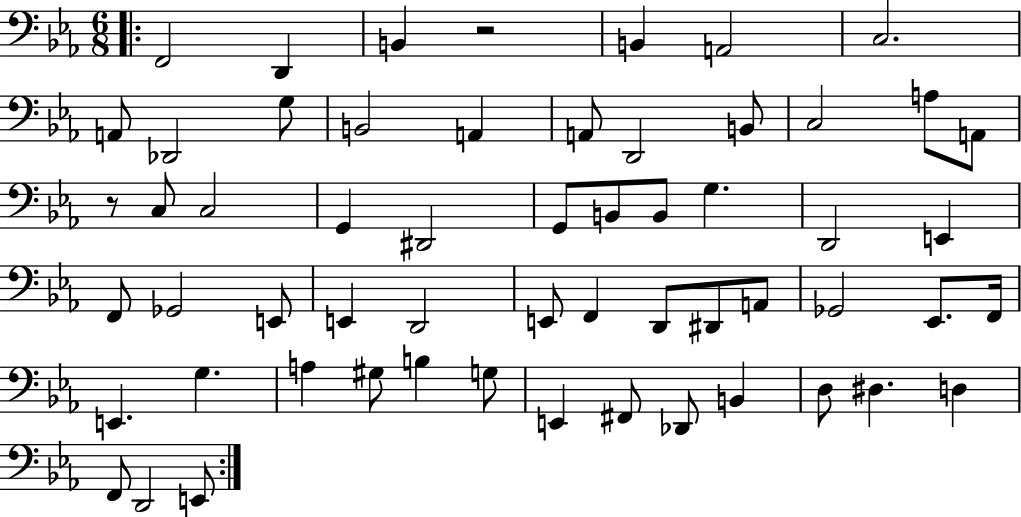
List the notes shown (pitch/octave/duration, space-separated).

F2/h D2/q B2/q R/h B2/q A2/h C3/h. A2/e Db2/h G3/e B2/h A2/q A2/e D2/h B2/e C3/h A3/e A2/e R/e C3/e C3/h G2/q D#2/h G2/e B2/e B2/e G3/q. D2/h E2/q F2/e Gb2/h E2/e E2/q D2/h E2/e F2/q D2/e D#2/e A2/e Gb2/h Eb2/e. F2/s E2/q. G3/q. A3/q G#3/e B3/q G3/e E2/q F#2/e Db2/e B2/q D3/e D#3/q. D3/q F2/e D2/h E2/e